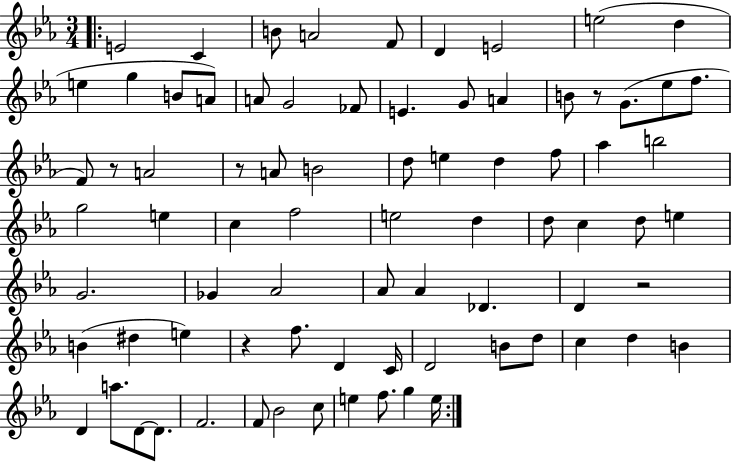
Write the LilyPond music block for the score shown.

{
  \clef treble
  \numericTimeSignature
  \time 3/4
  \key ees \major
  \repeat volta 2 { \bar ".|:" e'2 c'4 | b'8 a'2 f'8 | d'4 e'2 | e''2( d''4 | \break e''4 g''4 b'8 a'8) | a'8 g'2 fes'8 | e'4. g'8 a'4 | b'8 r8 g'8.( ees''8 f''8. | \break f'8) r8 a'2 | r8 a'8 b'2 | d''8 e''4 d''4 f''8 | aes''4 b''2 | \break g''2 e''4 | c''4 f''2 | e''2 d''4 | d''8 c''4 d''8 e''4 | \break g'2. | ges'4 aes'2 | aes'8 aes'4 des'4. | d'4 r2 | \break b'4( dis''4 e''4) | r4 f''8. d'4 c'16 | d'2 b'8 d''8 | c''4 d''4 b'4 | \break d'4 a''8. d'8~ d'8. | f'2. | f'8 bes'2 c''8 | e''4 f''8. g''4 e''16 | \break }
}